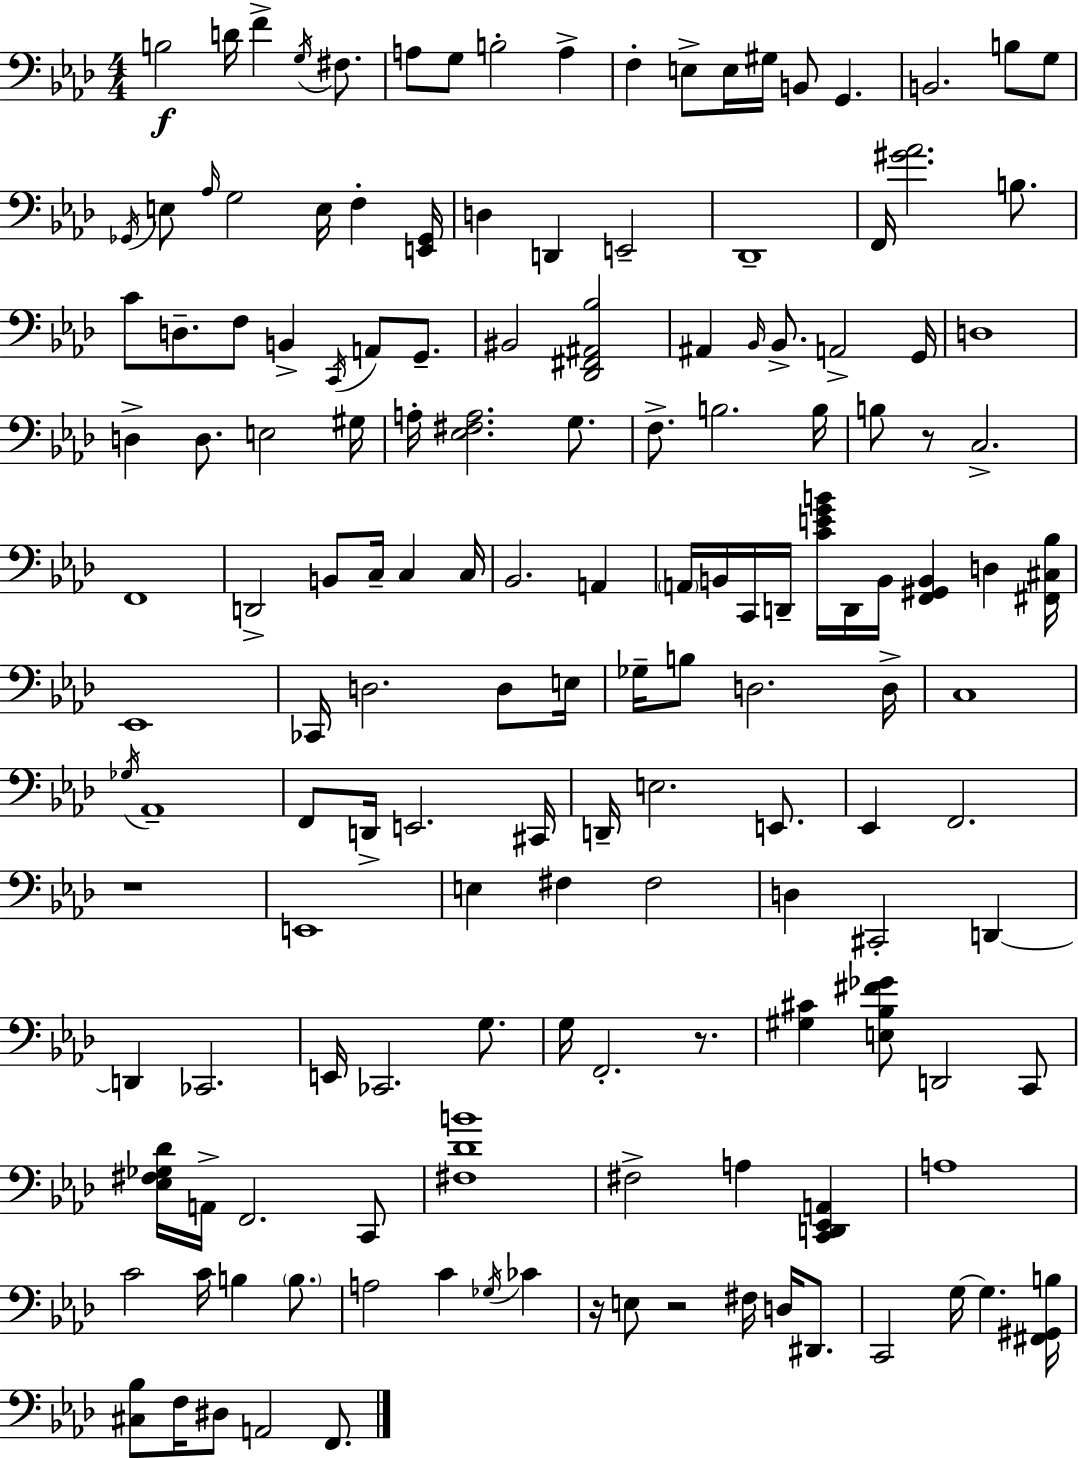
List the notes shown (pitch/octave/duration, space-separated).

B3/h D4/s F4/q {G3/s} F#3/e. A3/e G3/e B3/h A3/q F3/q E3/e E3/s G#3/s B2/e G2/q. B2/h. B3/e G3/e {Gb2/s} E3/e {Ab3/s} G3/h E3/s F3/q [E2,Gb2]/s D3/q D2/q E2/h Db2/w F2/s [G#4,Ab4]/h. B3/e. C4/e D3/e. F3/e B2/q {C2/s} A2/e G2/e. B#2/h [Db2,F#2,A#2,Bb3]/h A#2/q {Bb2/s} Bb2/e. A2/h G2/s D3/w D3/q D3/e. E3/h G#3/s A3/s [Eb3,F#3,A3]/h. G3/e. F3/e. B3/h. B3/s B3/e R/e C3/h. F2/w D2/h B2/e C3/s C3/q C3/s Bb2/h. A2/q A2/s B2/s C2/s D2/s [C4,E4,G4,B4]/s D2/s B2/s [F2,G#2,B2]/q D3/q [F#2,C#3,Bb3]/s Eb2/w Cb2/s D3/h. D3/e E3/s Gb3/s B3/e D3/h. D3/s C3/w {Gb3/s} Ab2/w F2/e D2/s E2/h. C#2/s D2/s E3/h. E2/e. Eb2/q F2/h. R/w E2/w E3/q F#3/q F#3/h D3/q C#2/h D2/q D2/q Cb2/h. E2/s Cb2/h. G3/e. G3/s F2/h. R/e. [G#3,C#4]/q [E3,Bb3,F#4,Gb4]/e D2/h C2/e [Eb3,F#3,Gb3,Db4]/s A2/s F2/h. C2/e [F#3,Db4,B4]/w F#3/h A3/q [C2,D2,Eb2,A2]/q A3/w C4/h C4/s B3/q B3/e. A3/h C4/q {Gb3/s} Cb4/q R/s E3/e R/h F#3/s D3/s D#2/e. C2/h G3/s G3/q. [F#2,G#2,B3]/s [C#3,Bb3]/e F3/s D#3/e A2/h F2/e.